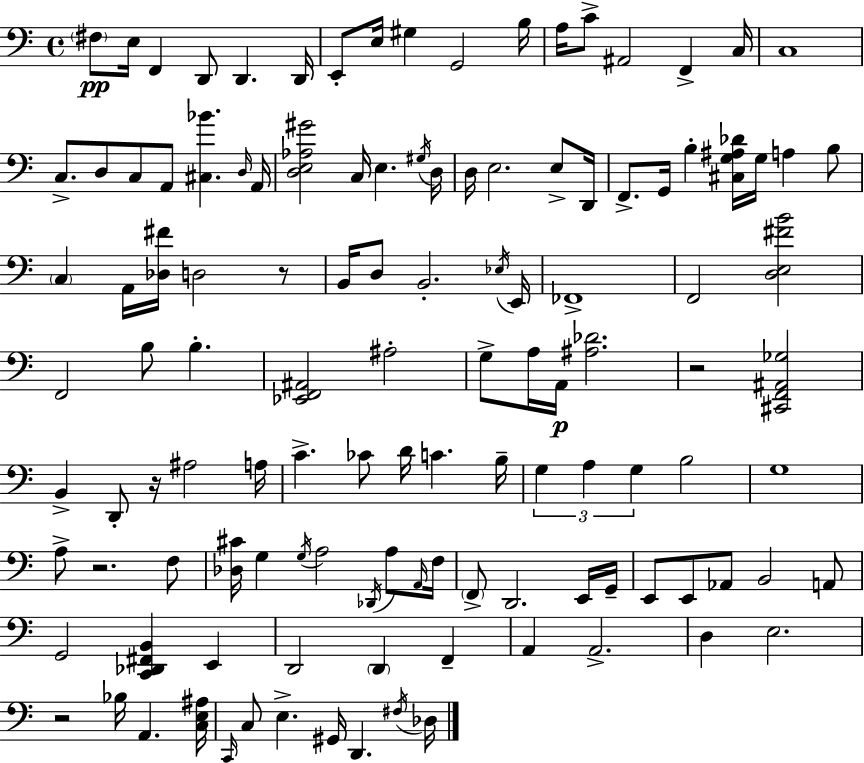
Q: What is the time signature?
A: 4/4